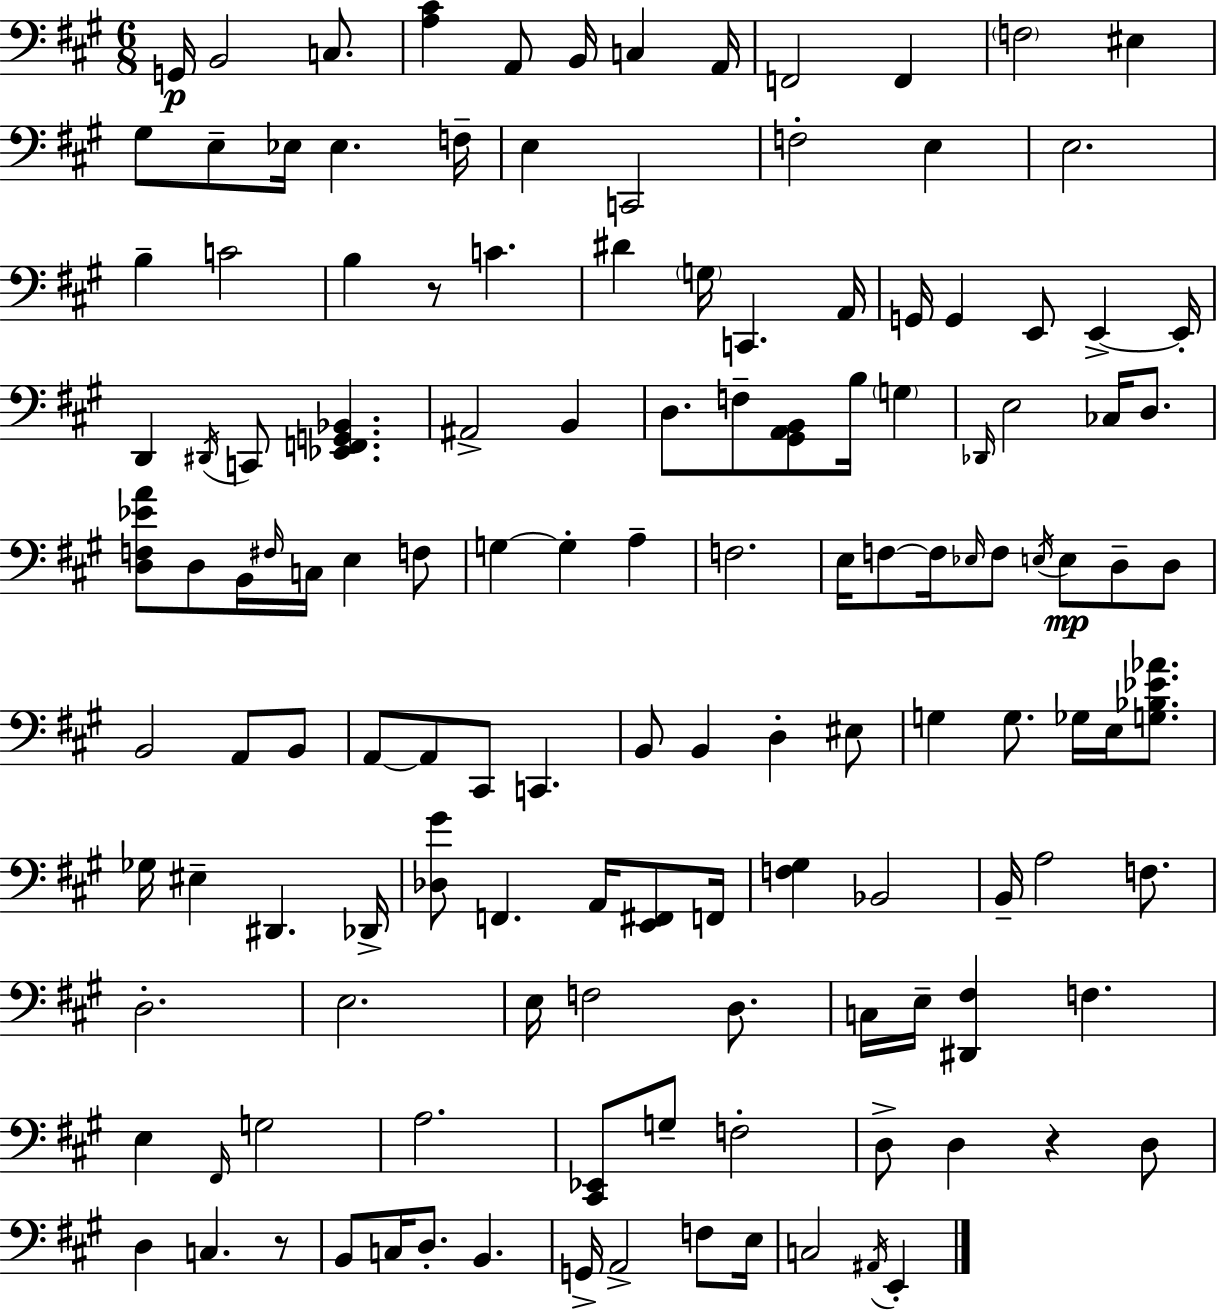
G2/s B2/h C3/e. [A3,C#4]/q A2/e B2/s C3/q A2/s F2/h F2/q F3/h E#3/q G#3/e E3/e Eb3/s Eb3/q. F3/s E3/q C2/h F3/h E3/q E3/h. B3/q C4/h B3/q R/e C4/q. D#4/q G3/s C2/q. A2/s G2/s G2/q E2/e E2/q E2/s D2/q {D#2/s} C2/e [Eb2,F2,G2,Bb2]/q. A#2/h B2/q D3/e. F3/e [G#2,A2,B2]/e B3/s G3/q {Db2/s} E3/h Cb3/s D3/e. [D3,F3,Eb4,A4]/e D3/e B2/s {F#3/s} C3/s E3/q F3/e G3/q G3/q A3/q F3/h. E3/s F3/e F3/s {Eb3/s} F3/e {E3/s} E3/e D3/e D3/e B2/h A2/e B2/e A2/e A2/e C#2/e C2/q. B2/e B2/q D3/q E#3/e G3/q G3/e. Gb3/s E3/s [G3,Bb3,Eb4,Ab4]/e. Gb3/s E#3/q D#2/q. Db2/s [Db3,G#4]/e F2/q. A2/s [E2,F#2]/e F2/s [F3,G#3]/q Bb2/h B2/s A3/h F3/e. D3/h. E3/h. E3/s F3/h D3/e. C3/s E3/s [D#2,F#3]/q F3/q. E3/q {F#2/s} G3/h A3/h. [C#2,Eb2]/e G3/e F3/h D3/e D3/q R/q D3/e D3/q C3/q. R/e B2/e C3/s D3/e. B2/q. G2/s A2/h F3/e E3/s C3/h {A#2/s} E2/q